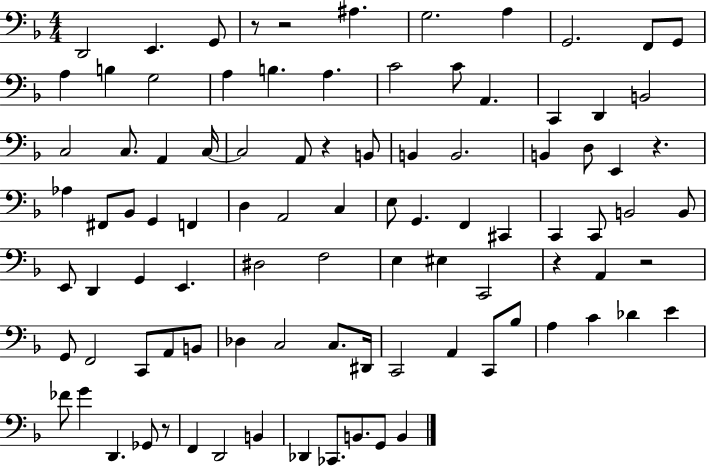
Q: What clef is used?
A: bass